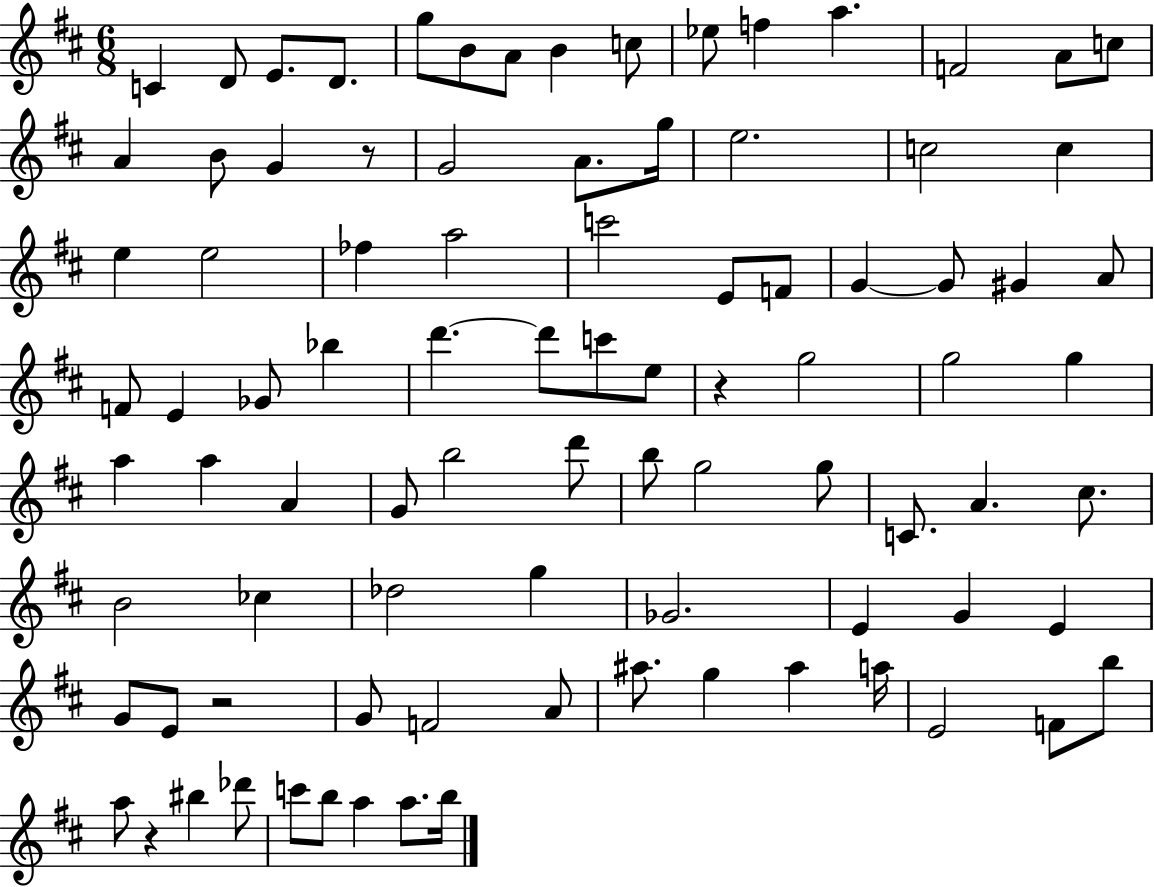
{
  \clef treble
  \numericTimeSignature
  \time 6/8
  \key d \major
  c'4 d'8 e'8. d'8. | g''8 b'8 a'8 b'4 c''8 | ees''8 f''4 a''4. | f'2 a'8 c''8 | \break a'4 b'8 g'4 r8 | g'2 a'8. g''16 | e''2. | c''2 c''4 | \break e''4 e''2 | fes''4 a''2 | c'''2 e'8 f'8 | g'4~ g'8 gis'4 a'8 | \break f'8 e'4 ges'8 bes''4 | d'''4.~ d'''8 c'''8 e''8 | r4 g''2 | g''2 g''4 | \break a''4 a''4 a'4 | g'8 b''2 d'''8 | b''8 g''2 g''8 | c'8. a'4. cis''8. | \break b'2 ces''4 | des''2 g''4 | ges'2. | e'4 g'4 e'4 | \break g'8 e'8 r2 | g'8 f'2 a'8 | ais''8. g''4 ais''4 a''16 | e'2 f'8 b''8 | \break a''8 r4 bis''4 des'''8 | c'''8 b''8 a''4 a''8. b''16 | \bar "|."
}